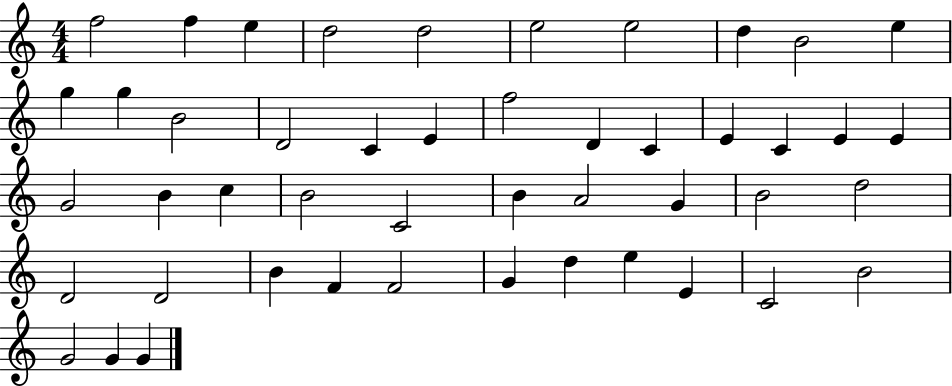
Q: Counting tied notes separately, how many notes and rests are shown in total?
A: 47